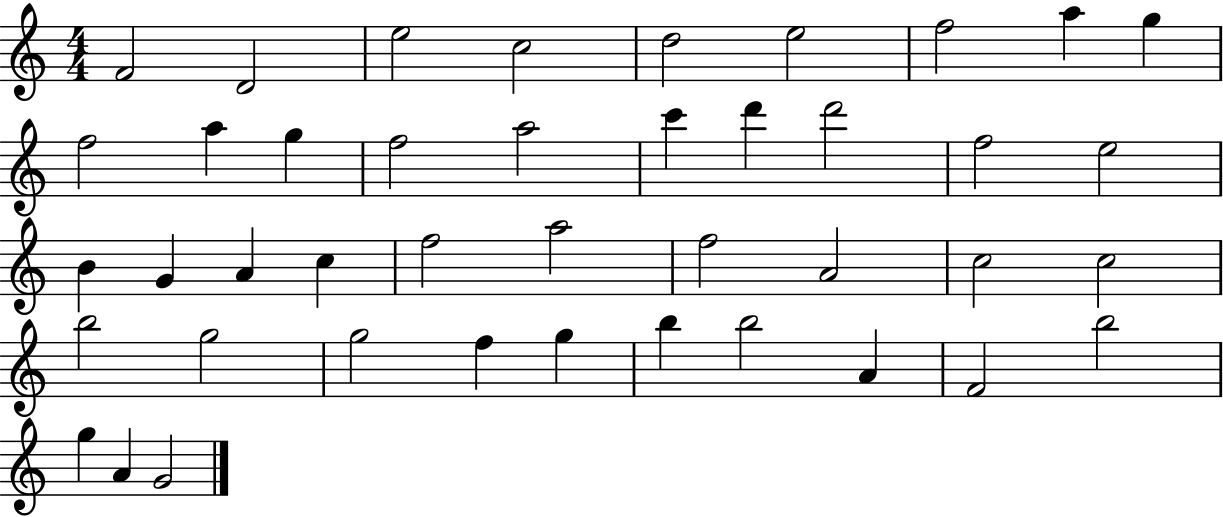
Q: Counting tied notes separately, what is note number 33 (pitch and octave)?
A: F5